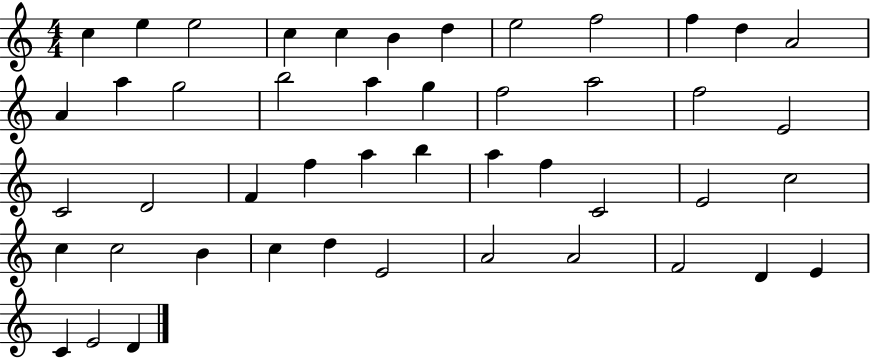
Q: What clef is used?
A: treble